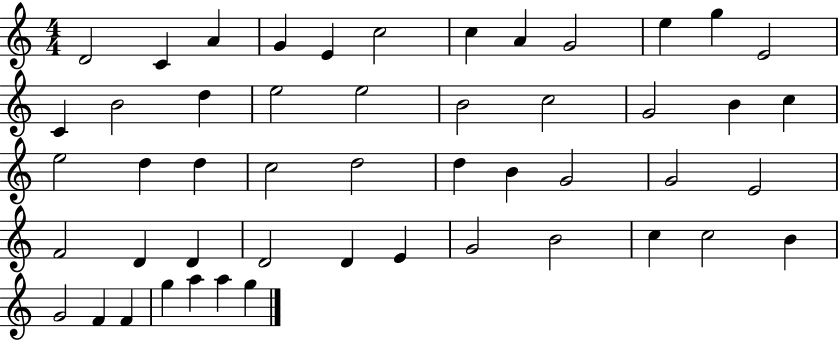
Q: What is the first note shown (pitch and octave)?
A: D4